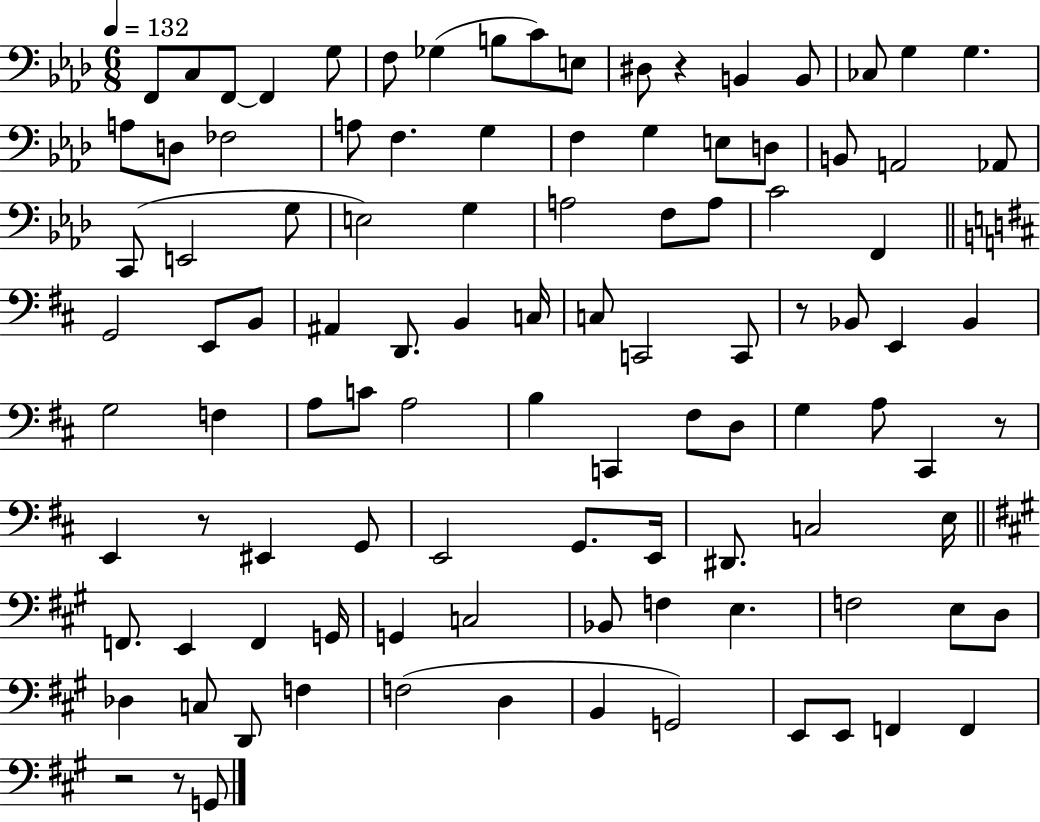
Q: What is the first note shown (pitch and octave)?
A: F2